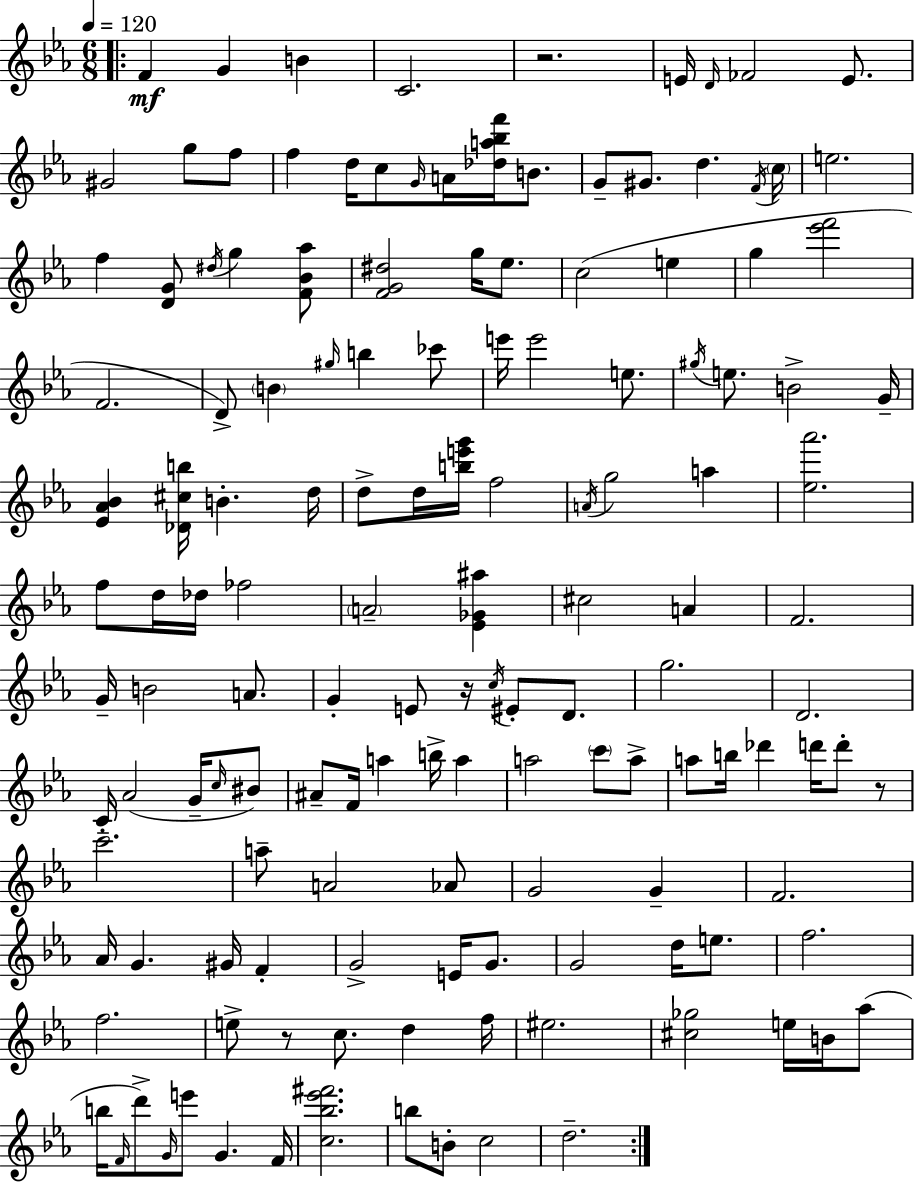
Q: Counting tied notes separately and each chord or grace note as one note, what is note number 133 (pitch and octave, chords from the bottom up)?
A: F4